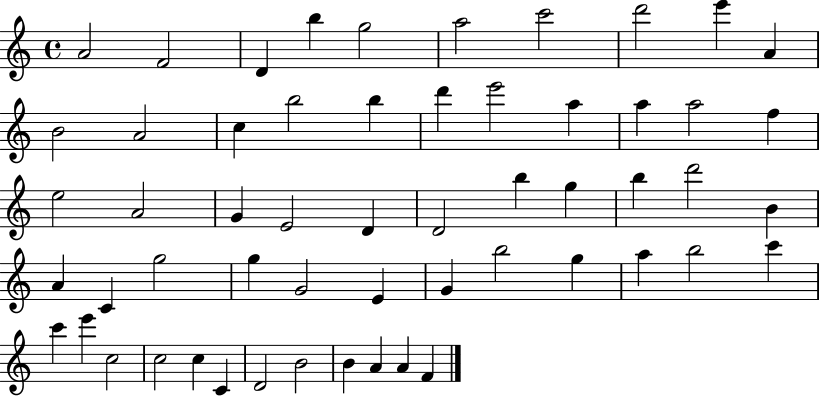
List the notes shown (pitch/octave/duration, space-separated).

A4/h F4/h D4/q B5/q G5/h A5/h C6/h D6/h E6/q A4/q B4/h A4/h C5/q B5/h B5/q D6/q E6/h A5/q A5/q A5/h F5/q E5/h A4/h G4/q E4/h D4/q D4/h B5/q G5/q B5/q D6/h B4/q A4/q C4/q G5/h G5/q G4/h E4/q G4/q B5/h G5/q A5/q B5/h C6/q C6/q E6/q C5/h C5/h C5/q C4/q D4/h B4/h B4/q A4/q A4/q F4/q